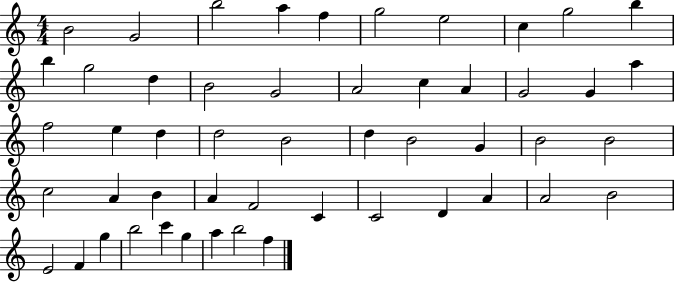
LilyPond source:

{
  \clef treble
  \numericTimeSignature
  \time 4/4
  \key c \major
  b'2 g'2 | b''2 a''4 f''4 | g''2 e''2 | c''4 g''2 b''4 | \break b''4 g''2 d''4 | b'2 g'2 | a'2 c''4 a'4 | g'2 g'4 a''4 | \break f''2 e''4 d''4 | d''2 b'2 | d''4 b'2 g'4 | b'2 b'2 | \break c''2 a'4 b'4 | a'4 f'2 c'4 | c'2 d'4 a'4 | a'2 b'2 | \break e'2 f'4 g''4 | b''2 c'''4 g''4 | a''4 b''2 f''4 | \bar "|."
}